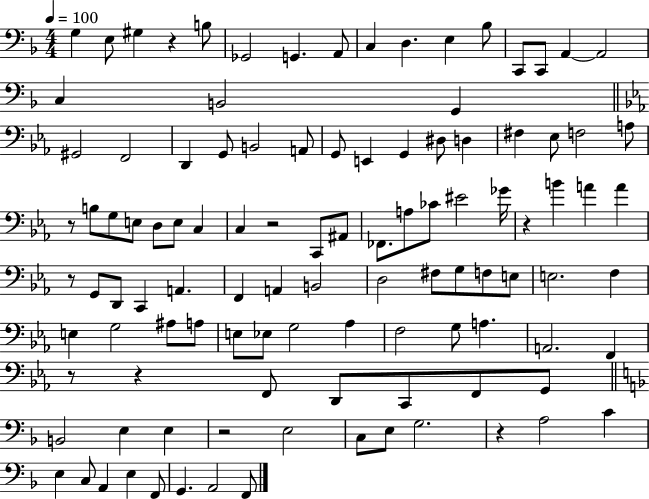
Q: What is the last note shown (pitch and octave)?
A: F2